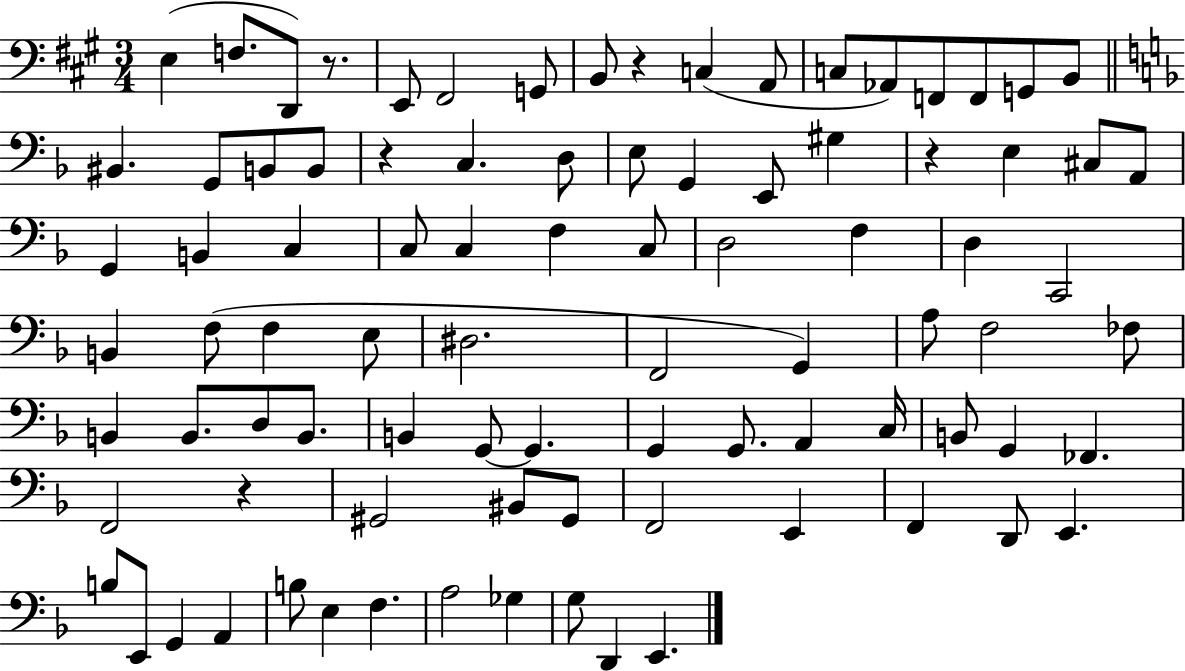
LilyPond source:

{
  \clef bass
  \numericTimeSignature
  \time 3/4
  \key a \major
  e4( f8. d,8) r8. | e,8 fis,2 g,8 | b,8 r4 c4( a,8 | c8 aes,8) f,8 f,8 g,8 b,8 | \break \bar "||" \break \key f \major bis,4. g,8 b,8 b,8 | r4 c4. d8 | e8 g,4 e,8 gis4 | r4 e4 cis8 a,8 | \break g,4 b,4 c4 | c8 c4 f4 c8 | d2 f4 | d4 c,2 | \break b,4 f8( f4 e8 | dis2. | f,2 g,4) | a8 f2 fes8 | \break b,4 b,8. d8 b,8. | b,4 g,8~ g,4. | g,4 g,8. a,4 c16 | b,8 g,4 fes,4. | \break f,2 r4 | gis,2 bis,8 gis,8 | f,2 e,4 | f,4 d,8 e,4. | \break b8 e,8 g,4 a,4 | b8 e4 f4. | a2 ges4 | g8 d,4 e,4. | \break \bar "|."
}